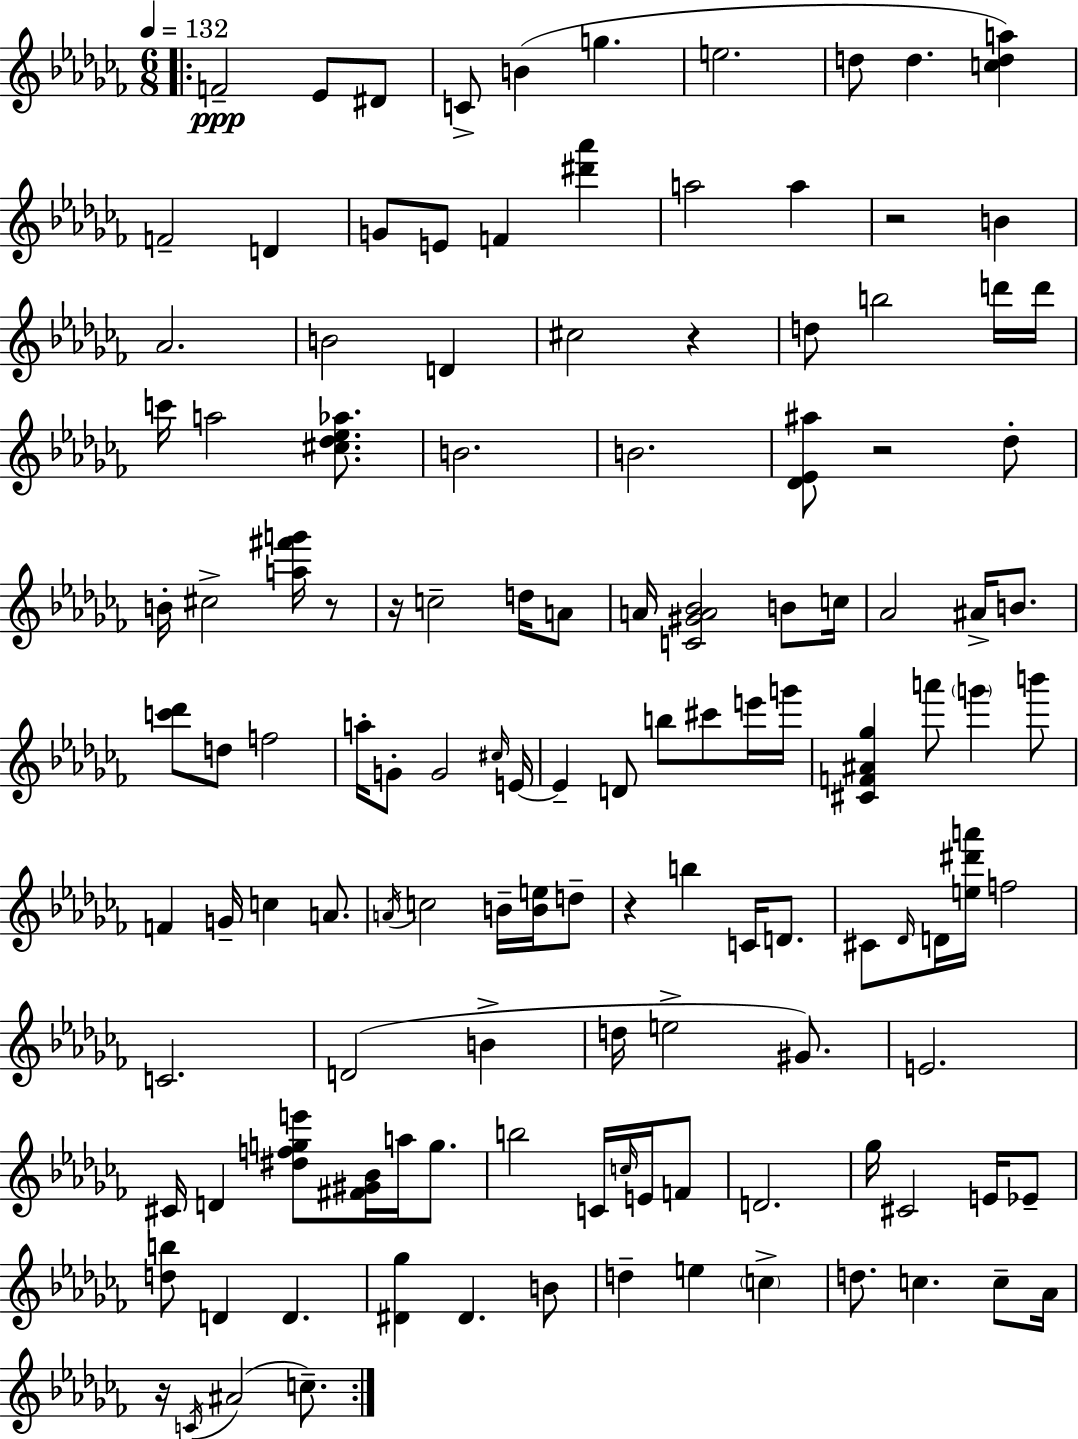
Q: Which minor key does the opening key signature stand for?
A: Ab minor